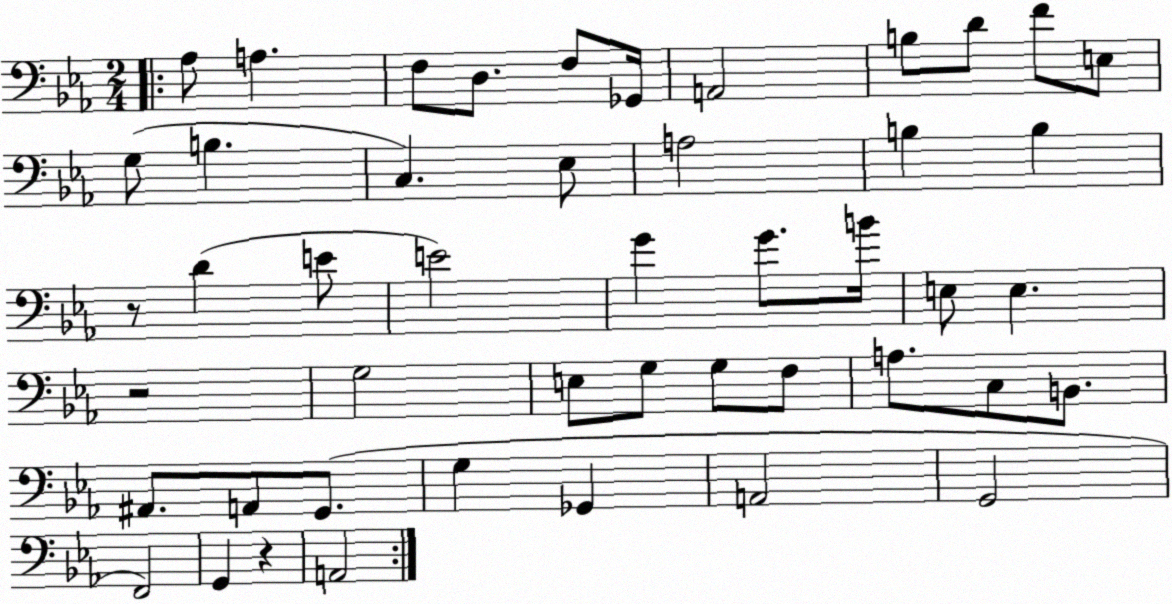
X:1
T:
M:2/4
L:1/8
K:Eb clef=bass
|: A, =A,3 | F, D,3/2 F, _G,,/2 | =A,,4 | =B, D F =E, |
(G, =B,3 | C,3) E, | =A,4 | =B,2 =B,2 |
z (D2 =E | =E4) | G2 G3/2 =B/2 | =E, =E,3 |
z4 | G,4 | =E, G, G, F, | =A,3/2 C, =B,,3/2 |
^A,,3/2 =A,, (G,,3/2 | G,2 _G,,2 | =A,,4 | G,,4 |
F,,4) | G,,2 z2 | =A,,4 :|